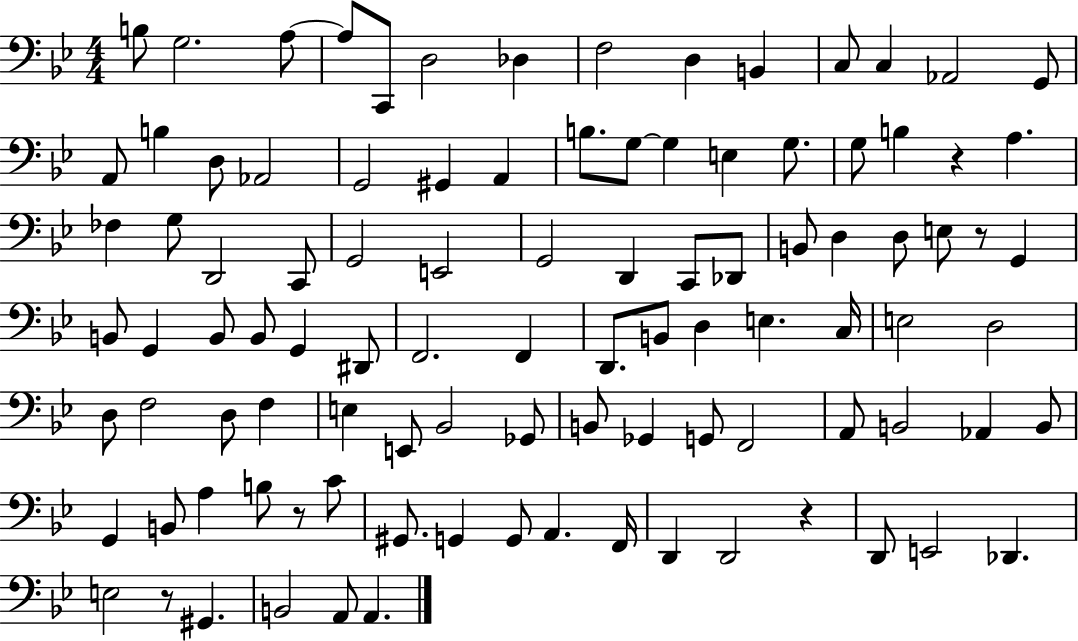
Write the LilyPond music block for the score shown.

{
  \clef bass
  \numericTimeSignature
  \time 4/4
  \key bes \major
  b8 g2. a8~ | a8 c,8 d2 des4 | f2 d4 b,4 | c8 c4 aes,2 g,8 | \break a,8 b4 d8 aes,2 | g,2 gis,4 a,4 | b8. g8~ g4 e4 g8. | g8 b4 r4 a4. | \break fes4 g8 d,2 c,8 | g,2 e,2 | g,2 d,4 c,8 des,8 | b,8 d4 d8 e8 r8 g,4 | \break b,8 g,4 b,8 b,8 g,4 dis,8 | f,2. f,4 | d,8. b,8 d4 e4. c16 | e2 d2 | \break d8 f2 d8 f4 | e4 e,8 bes,2 ges,8 | b,8 ges,4 g,8 f,2 | a,8 b,2 aes,4 b,8 | \break g,4 b,8 a4 b8 r8 c'8 | gis,8. g,4 g,8 a,4. f,16 | d,4 d,2 r4 | d,8 e,2 des,4. | \break e2 r8 gis,4. | b,2 a,8 a,4. | \bar "|."
}